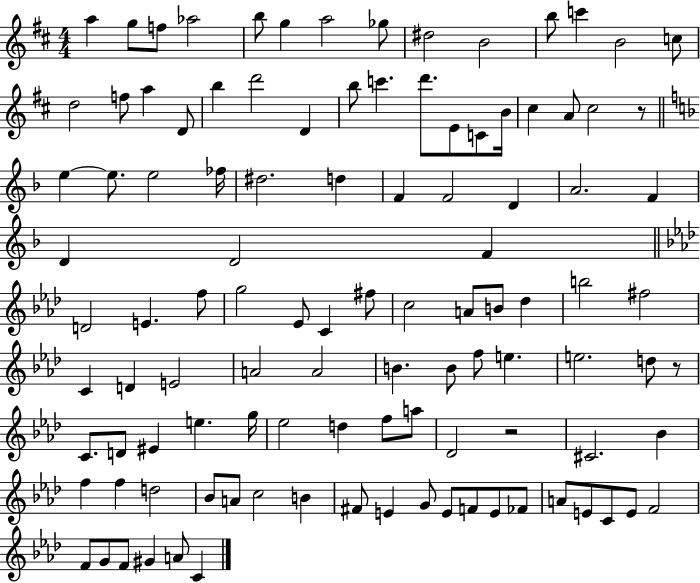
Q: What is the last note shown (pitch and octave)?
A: C4